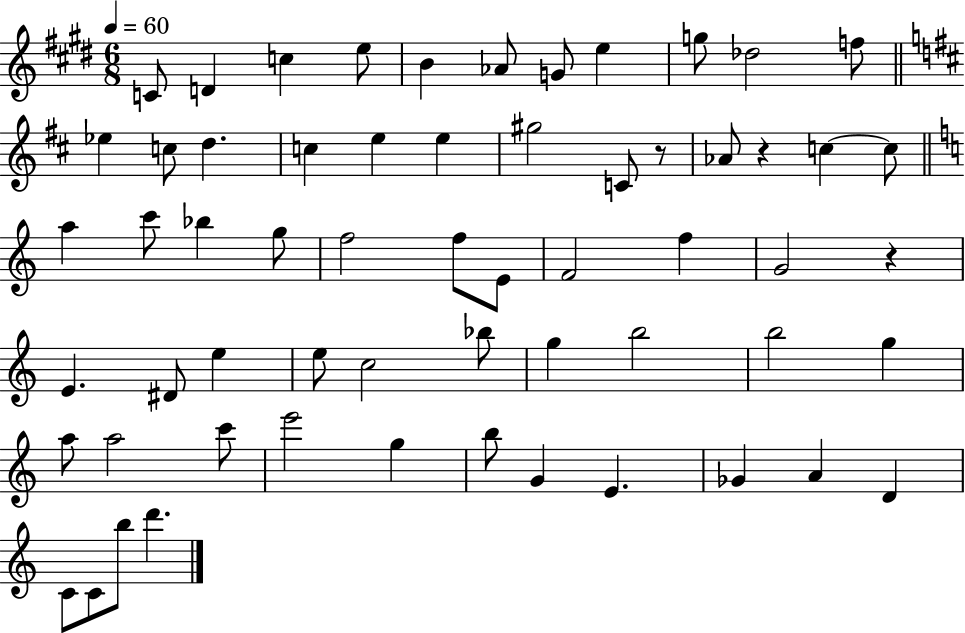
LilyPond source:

{
  \clef treble
  \numericTimeSignature
  \time 6/8
  \key e \major
  \tempo 4 = 60
  c'8 d'4 c''4 e''8 | b'4 aes'8 g'8 e''4 | g''8 des''2 f''8 | \bar "||" \break \key b \minor ees''4 c''8 d''4. | c''4 e''4 e''4 | gis''2 c'8 r8 | aes'8 r4 c''4~ c''8 | \break \bar "||" \break \key a \minor a''4 c'''8 bes''4 g''8 | f''2 f''8 e'8 | f'2 f''4 | g'2 r4 | \break e'4. dis'8 e''4 | e''8 c''2 bes''8 | g''4 b''2 | b''2 g''4 | \break a''8 a''2 c'''8 | e'''2 g''4 | b''8 g'4 e'4. | ges'4 a'4 d'4 | \break c'8 c'8 b''8 d'''4. | \bar "|."
}